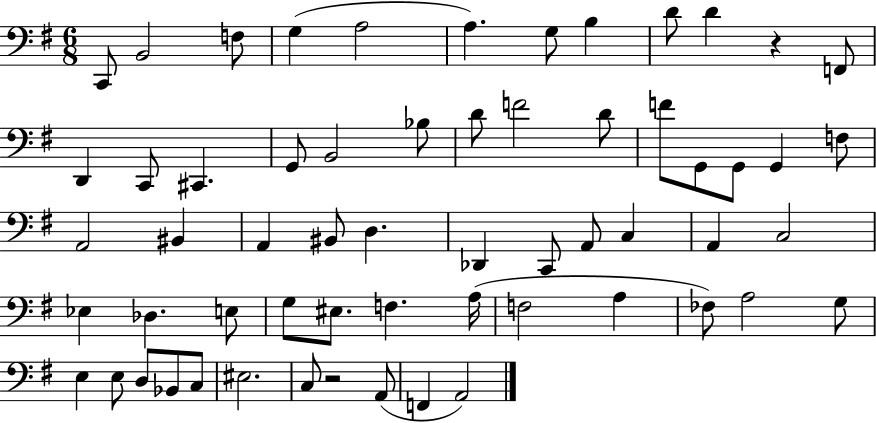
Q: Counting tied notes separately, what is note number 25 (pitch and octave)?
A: F3